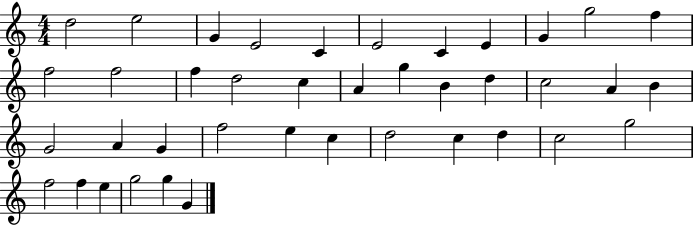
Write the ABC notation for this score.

X:1
T:
M:4/4
L:1/8
K:C
d4 e4 | G2 E4 C2 | E4 C2 E2 | G2 g4 f2 |
f4 f4 | f2 d4 c2 | A2 g2 B2 d2 | c4 A2 B2 |
G4 A2 G2 | f4 e2 c2 | d4 c2 d2 | c4 g4 |
f4 f2 e2 | g4 g2 G2 |]